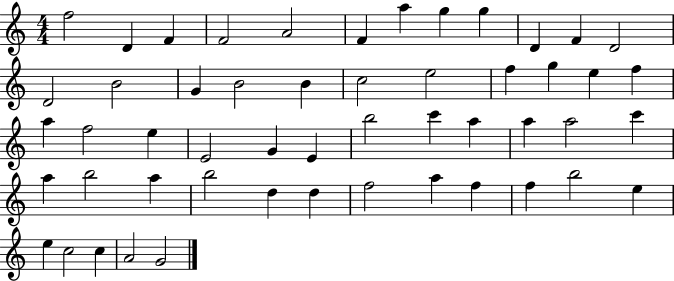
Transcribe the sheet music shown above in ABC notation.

X:1
T:
M:4/4
L:1/8
K:C
f4 D2 F2 | F4 A4 | F2 a2 g2 g2 | D2 F2 D4 |
D4 B4 | G2 B4 B2 | c4 e4 | f2 g2 e2 f2 |
a2 f4 e2 | E4 G2 E2 | b4 c'2 a2 | a2 a4 c'2 |
a2 b4 a2 | b4 d2 d2 | f4 a2 f2 | f2 b4 e2 |
e2 c4 c2 | A4 G4 |]